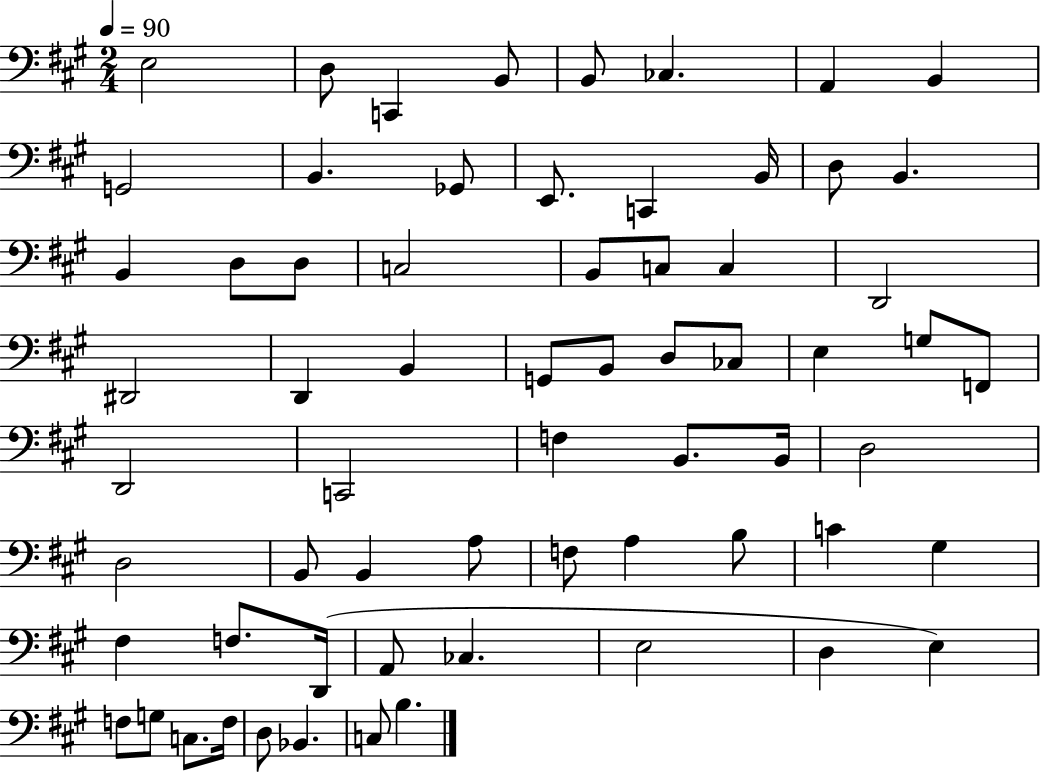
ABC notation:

X:1
T:
M:2/4
L:1/8
Q:1/4=90
K:A clef=bass
E,4 | D, =C,,2 B,, | B,, _C,3 | A,,2 B,,2 |
=G,,4 | B,,3 _G,, | E,,3/2 =C,,2 B,,/2 | D, B,,3 |
B,,2 D, D, | =C,4 | B,, =C, =C,2 | D,,4 |
^D,,4 | D,,2 B,,2 | =G,, B,, D, _C, | E,2 =G, =F,, |
D,,4 | =C,,4 | =F,2 B,,3/2 B,,/2 | D,4 |
D,4 | B,, B,,2 A, | =F, A,2 B, | =C2 G,2 |
F,2 =F,3/2 (D,,/2 | A,, _C,3 | E,4 | D,2 E,2) |
=F, =G, =C,3/2 =F,/2 | D, _B,,3 | =C, B,3 |]